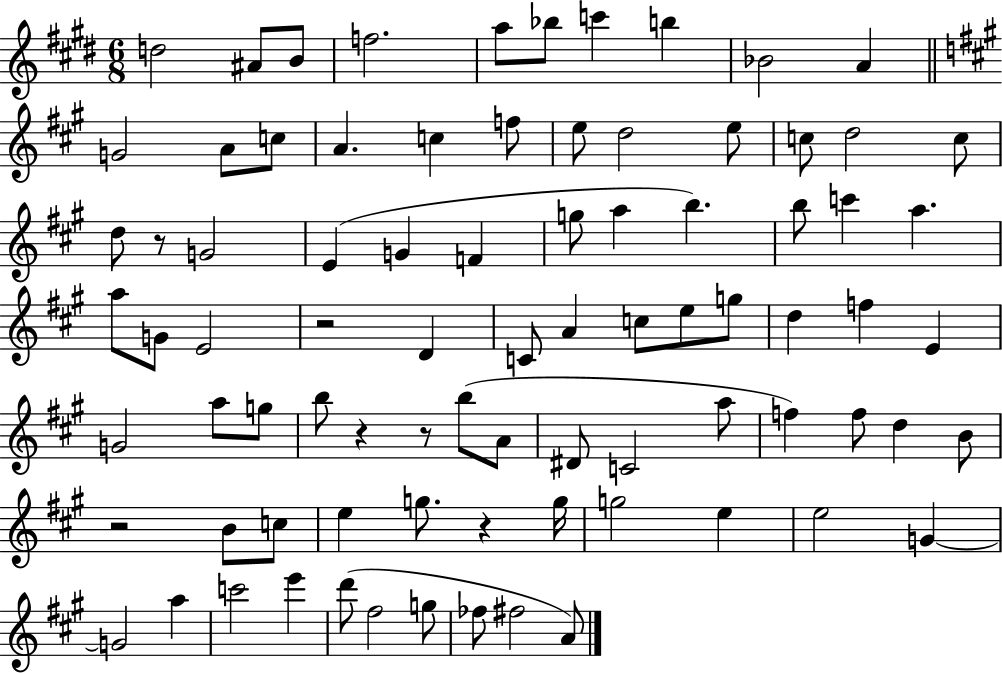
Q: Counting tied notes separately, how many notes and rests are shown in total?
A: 83